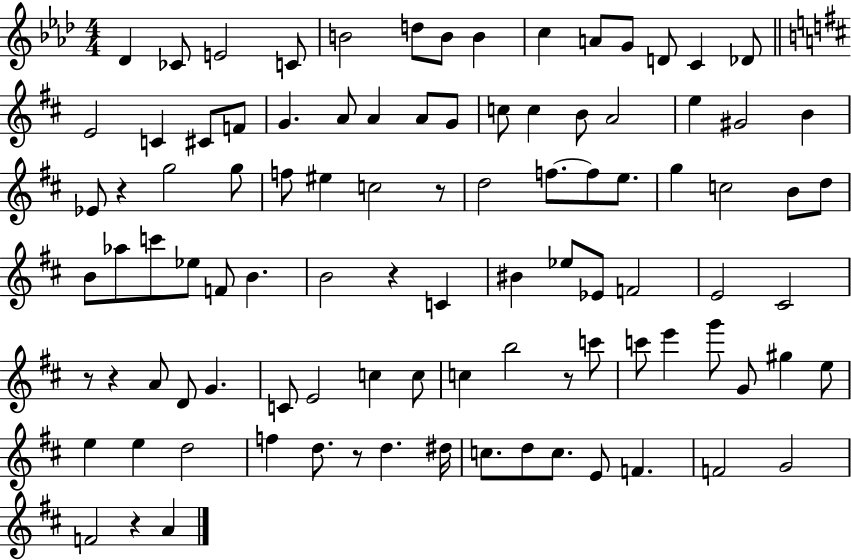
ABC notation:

X:1
T:
M:4/4
L:1/8
K:Ab
D2 _C =E4 =C | =B4 =d =B =B2 | c2 =A G =D C2 _D ||
K:D
E4 =C2 ^C =F | G3 A A2 A G | =c =c2 B A4 | e2 ^G4 B2 |
_E z2 g4 g | =f ^e2 =c4 z | d4 =f3/2- =f e3/2 | g2 =c4 B d |
B _a =c' _e =F B3 | B4 z2 =C2 | ^B2 _e _E =F4 | E4 C4 |
z z2 A D G3 | =C E4 =c2 =c | =c2 b4 z =c' | =c' e'2 g' G ^g2 e |
e2 e2 d4 | =f2 d3/2 z d3 ^d/2 | =c3/2 d =c3/2 E =F3 | =F4 G4 |
=F4 z2 A2 |]